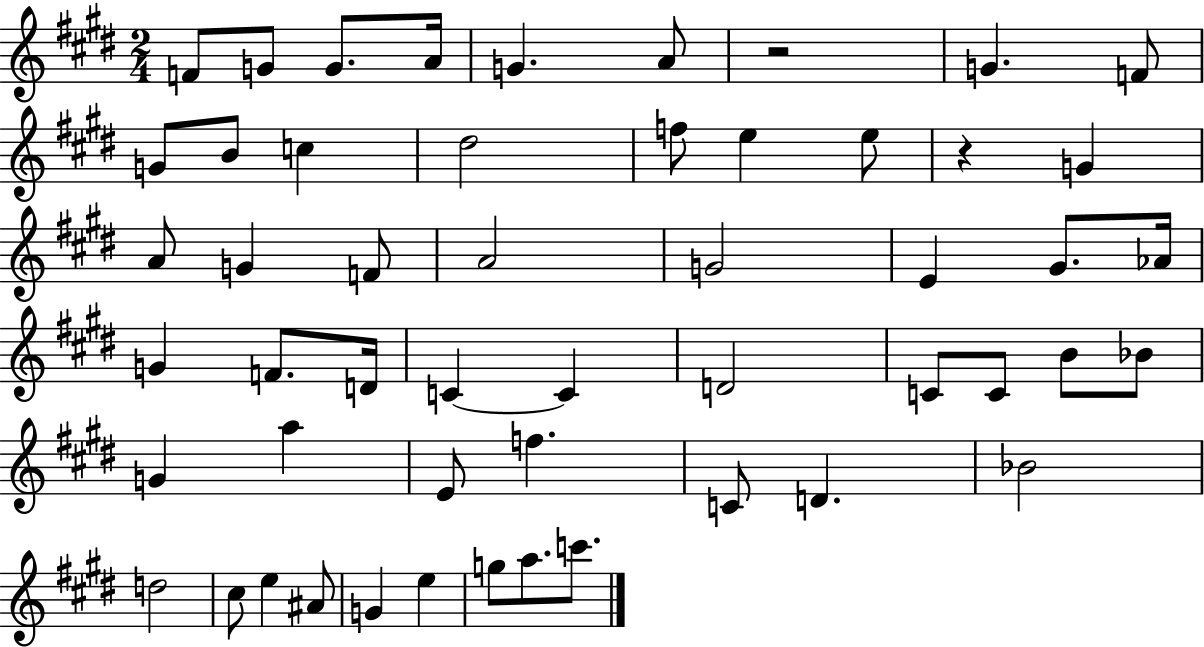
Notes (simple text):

F4/e G4/e G4/e. A4/s G4/q. A4/e R/h G4/q. F4/e G4/e B4/e C5/q D#5/h F5/e E5/q E5/e R/q G4/q A4/e G4/q F4/e A4/h G4/h E4/q G#4/e. Ab4/s G4/q F4/e. D4/s C4/q C4/q D4/h C4/e C4/e B4/e Bb4/e G4/q A5/q E4/e F5/q. C4/e D4/q. Bb4/h D5/h C#5/e E5/q A#4/e G4/q E5/q G5/e A5/e. C6/e.